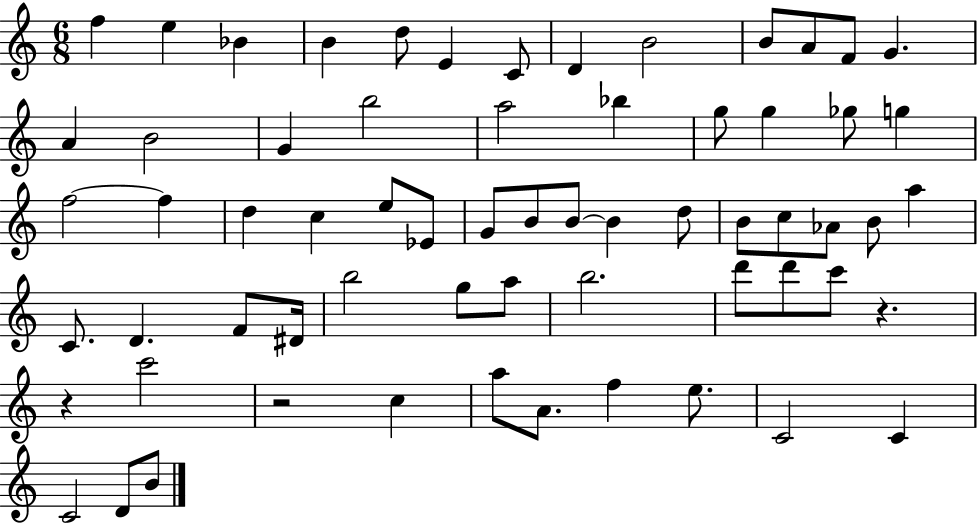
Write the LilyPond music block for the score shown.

{
  \clef treble
  \numericTimeSignature
  \time 6/8
  \key c \major
  f''4 e''4 bes'4 | b'4 d''8 e'4 c'8 | d'4 b'2 | b'8 a'8 f'8 g'4. | \break a'4 b'2 | g'4 b''2 | a''2 bes''4 | g''8 g''4 ges''8 g''4 | \break f''2~ f''4 | d''4 c''4 e''8 ees'8 | g'8 b'8 b'8~ b'4 d''8 | b'8 c''8 aes'8 b'8 a''4 | \break c'8. d'4. f'8 dis'16 | b''2 g''8 a''8 | b''2. | d'''8 d'''8 c'''8 r4. | \break r4 c'''2 | r2 c''4 | a''8 a'8. f''4 e''8. | c'2 c'4 | \break c'2 d'8 b'8 | \bar "|."
}